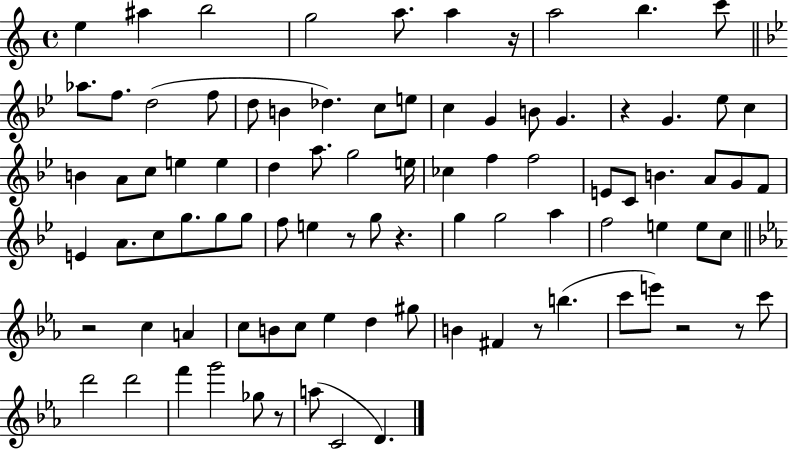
E5/q A#5/q B5/h G5/h A5/e. A5/q R/s A5/h B5/q. C6/e Ab5/e. F5/e. D5/h F5/e D5/e B4/q Db5/q. C5/e E5/e C5/q G4/q B4/e G4/q. R/q G4/q. Eb5/e C5/q B4/q A4/e C5/e E5/q E5/q D5/q A5/e. G5/h E5/s Cb5/q F5/q F5/h E4/e C4/e B4/q. A4/e G4/e F4/e E4/q A4/e. C5/e G5/e. G5/e G5/e F5/e E5/q R/e G5/e R/q. G5/q G5/h A5/q F5/h E5/q E5/e C5/e R/h C5/q A4/q C5/e B4/e C5/e Eb5/q D5/q G#5/e B4/q F#4/q R/e B5/q. C6/e E6/e R/h R/e C6/e D6/h D6/h F6/q G6/h Gb5/e R/e A5/e C4/h D4/q.